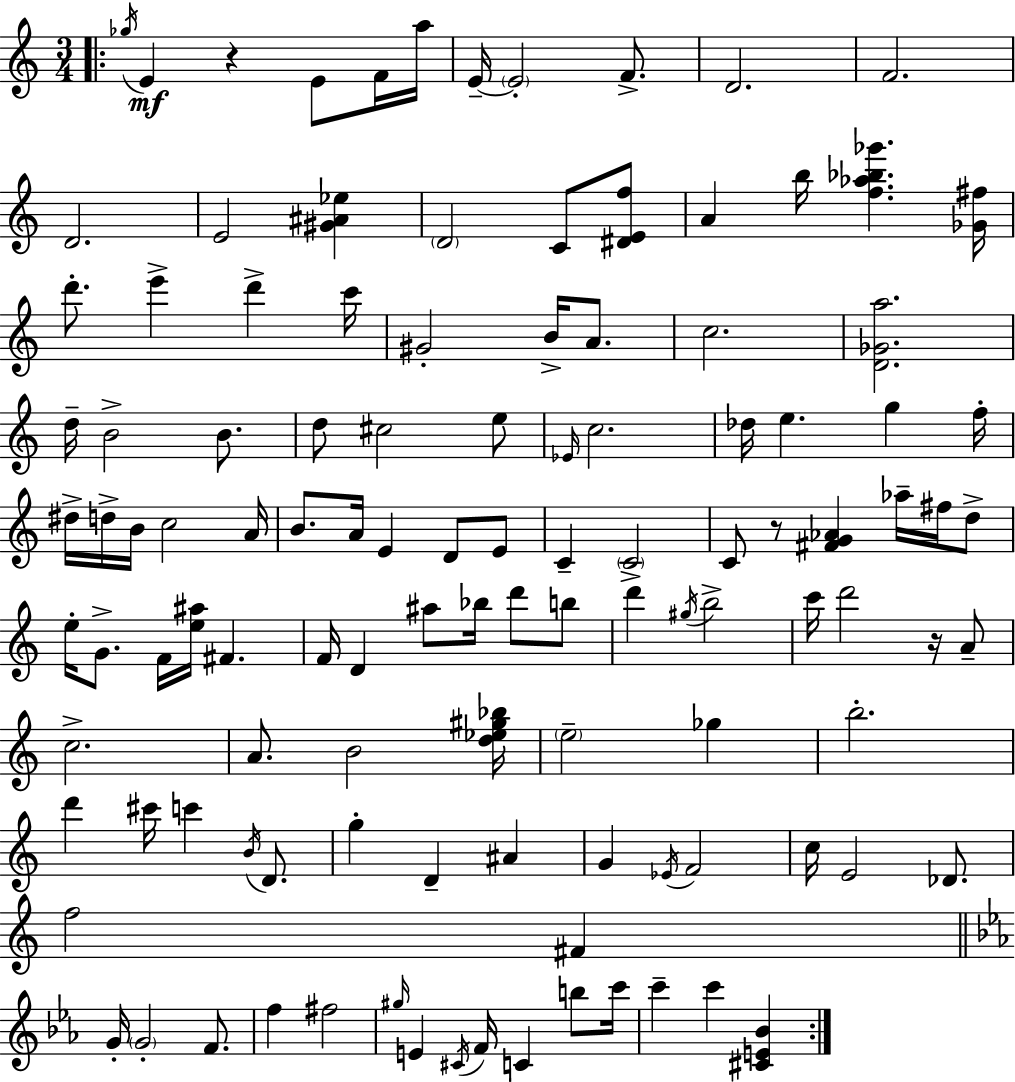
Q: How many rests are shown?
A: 3